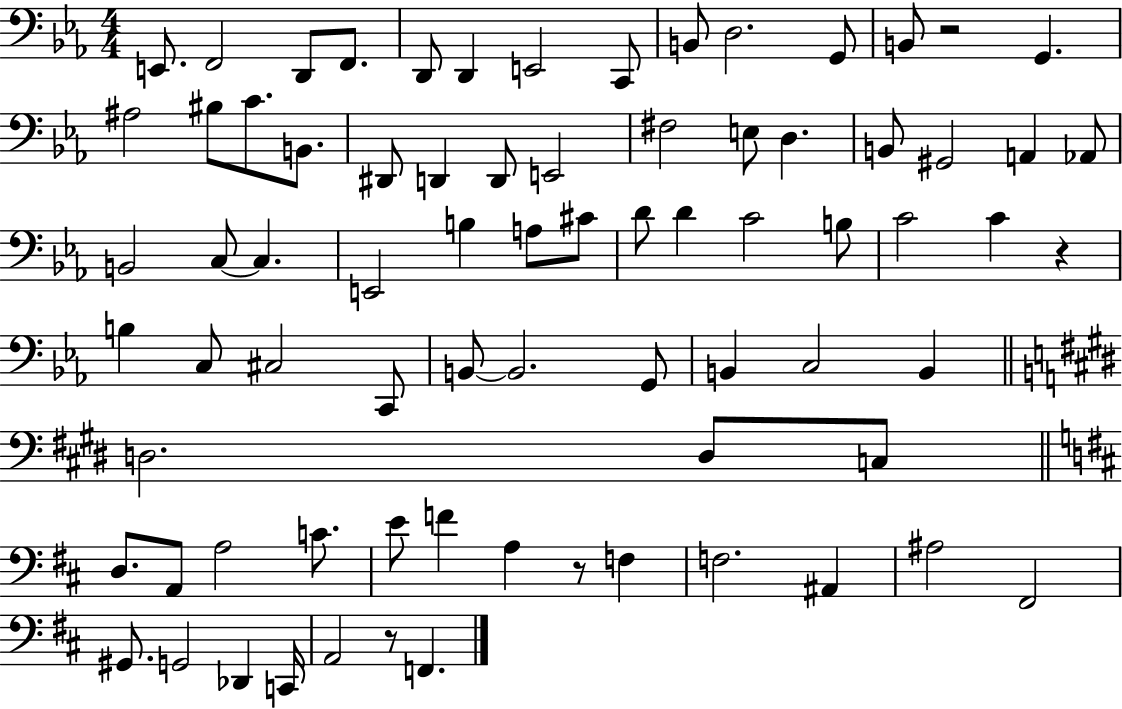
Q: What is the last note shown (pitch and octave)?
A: F2